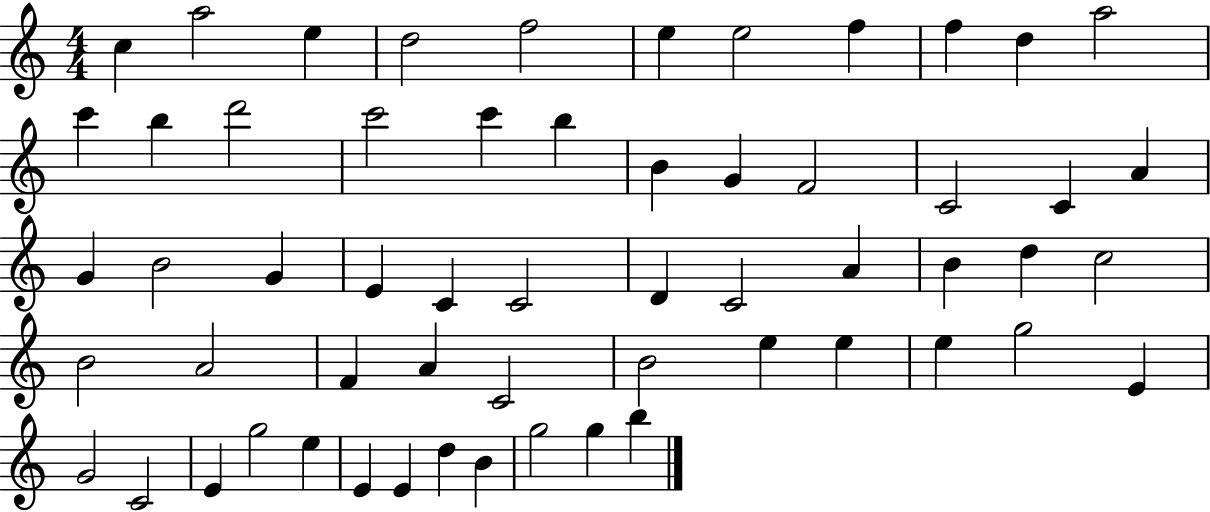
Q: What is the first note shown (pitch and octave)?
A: C5